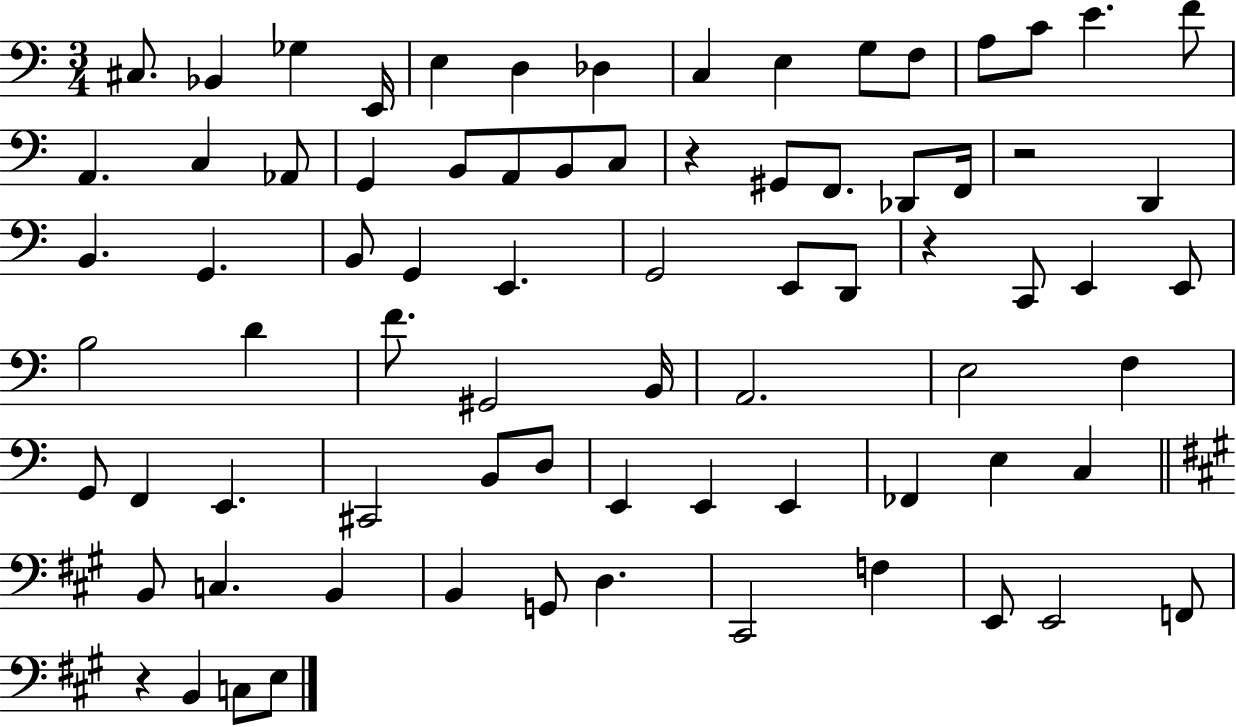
C#3/e. Bb2/q Gb3/q E2/s E3/q D3/q Db3/q C3/q E3/q G3/e F3/e A3/e C4/e E4/q. F4/e A2/q. C3/q Ab2/e G2/q B2/e A2/e B2/e C3/e R/q G#2/e F2/e. Db2/e F2/s R/h D2/q B2/q. G2/q. B2/e G2/q E2/q. G2/h E2/e D2/e R/q C2/e E2/q E2/e B3/h D4/q F4/e. G#2/h B2/s A2/h. E3/h F3/q G2/e F2/q E2/q. C#2/h B2/e D3/e E2/q E2/q E2/q Fb2/q E3/q C3/q B2/e C3/q. B2/q B2/q G2/e D3/q. C#2/h F3/q E2/e E2/h F2/e R/q B2/q C3/e E3/e